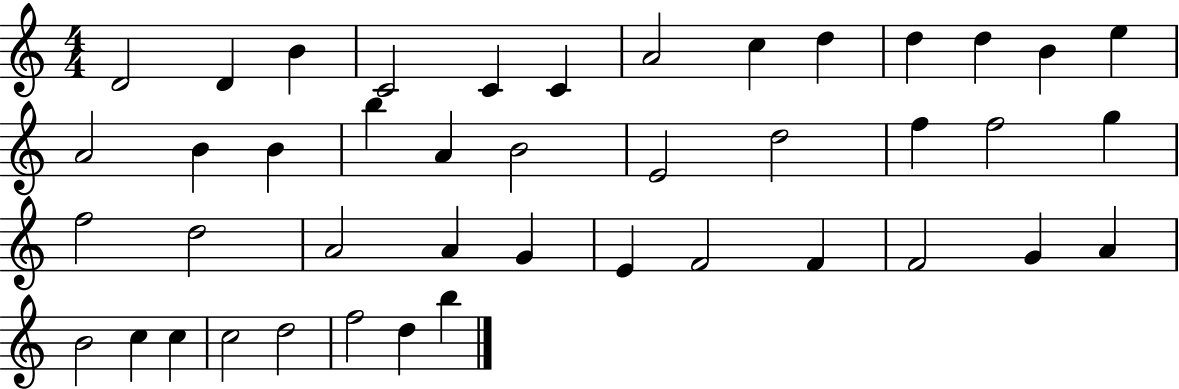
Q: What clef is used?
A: treble